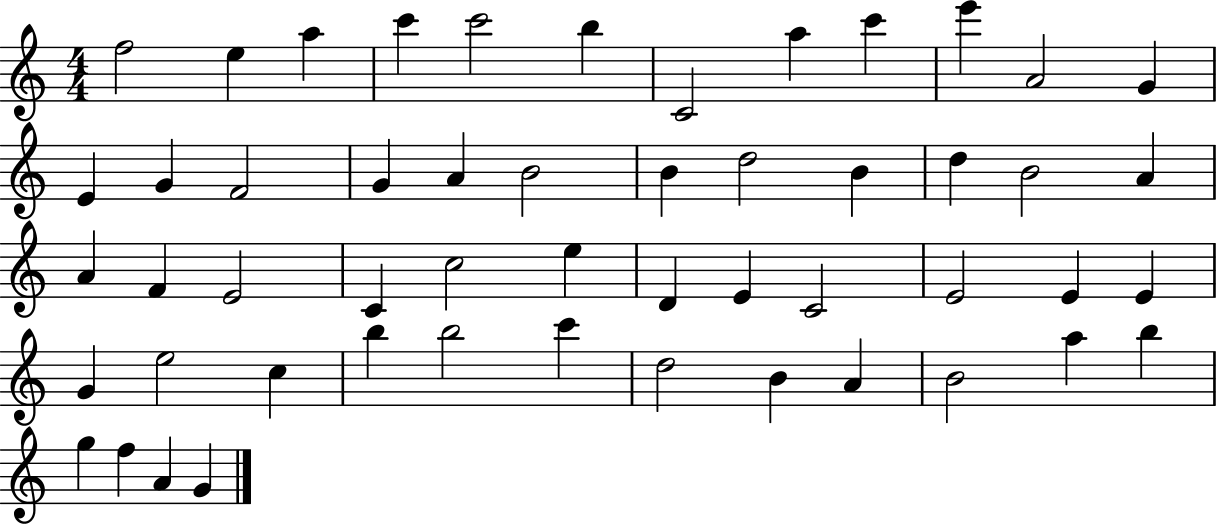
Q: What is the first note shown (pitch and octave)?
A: F5